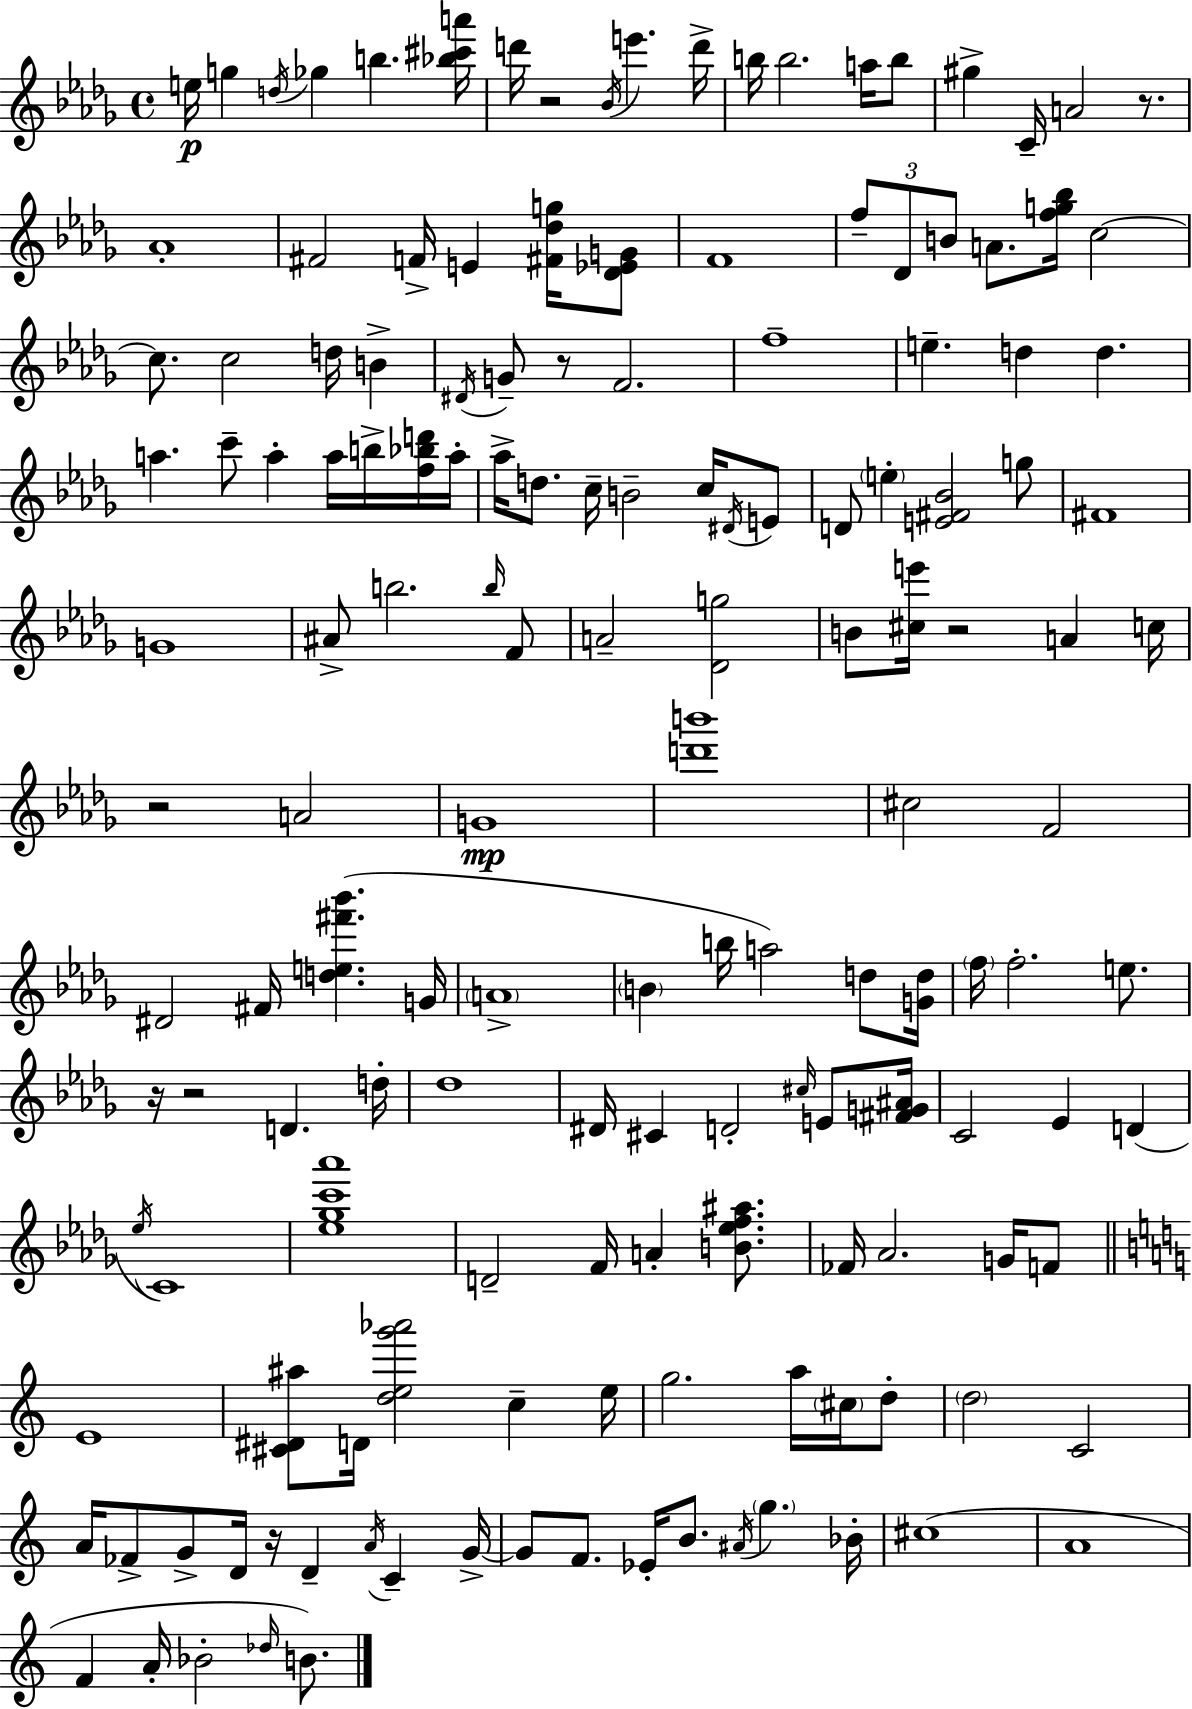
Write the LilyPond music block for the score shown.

{
  \clef treble
  \time 4/4
  \defaultTimeSignature
  \key bes \minor
  e''16\p g''4 \acciaccatura { d''16 } ges''4 b''4. <bes'' cis''' a'''>16 | d'''16 r2 \acciaccatura { bes'16 } e'''4. d'''16-> | b''16 b''2. a''16 b''8 | gis''4-> c'16-- a'2 r8. | \break aes'1-. | fis'2 f'16-> e'4 <fis' des'' g''>16 <des' ees' g'>8 | f'1 | \tuplet 3/2 { f''8-- des'8 b'8 } a'8. <f'' g'' bes''>16 c''2~ | \break c''8. c''2 d''16 b'4-> | \acciaccatura { dis'16 } g'8-- r8 f'2. | f''1-- | e''4.-- d''4 d''4. | \break a''4. c'''8-- a''4-. a''16 b''16-> <f'' bes'' d'''>16 a''16-. | aes''16-> d''8. c''16-- b'2-- c''16 \acciaccatura { dis'16 } e'8 | d'8 \parenthesize e''4-. <e' fis' bes'>2 g''8 | fis'1 | \break g'1 | ais'8-> b''2. \grace { b''16 } f'8 | a'2-- <des' g''>2 | b'8 <cis'' e'''>16 r2 a'4 c''16 | \break r2 a'2 | g'1\mp | <d''' b'''>1 | cis''2 f'2 | \break dis'2 fis'16 <d'' e'' fis''' bes'''>4.( g'16 | \parenthesize a'1-> | \parenthesize b'4 b''16 a''2) d''8 <g' d''>16 | \parenthesize f''16 f''2.-. e''8. | \break r16 r2 d'4. d''16-. | des''1 | dis'16 cis'4 d'2-. \grace { cis''16 } e'8 <fis' g' ais'>16 | c'2 ees'4 d'4( | \break \acciaccatura { ees''16 } c'1) | <ees'' ges'' c''' aes'''>1 | d'2-- f'16 a'4-. <b' ees'' f'' ais''>8. | fes'16 aes'2. g'16 f'8 | \break \bar "||" \break \key c \major e'1 | <cis' dis' ais''>8 d'16 <d'' e'' g''' aes'''>2 c''4-- e''16 | g''2. a''16 \parenthesize cis''16 d''8-. | \parenthesize d''2 c'2 | \break a'16 fes'8-> g'8-> d'16 r16 d'4-- \acciaccatura { a'16 } c'4-- g'16->~ | g'8 f'8. ees'16-. b'8. \acciaccatura { ais'16 } \parenthesize g''4. bes'16-. | cis''1( | a'1 | \break f'4 a'16-. bes'2-. \grace { des''16 }) b'8. | \bar "|."
}